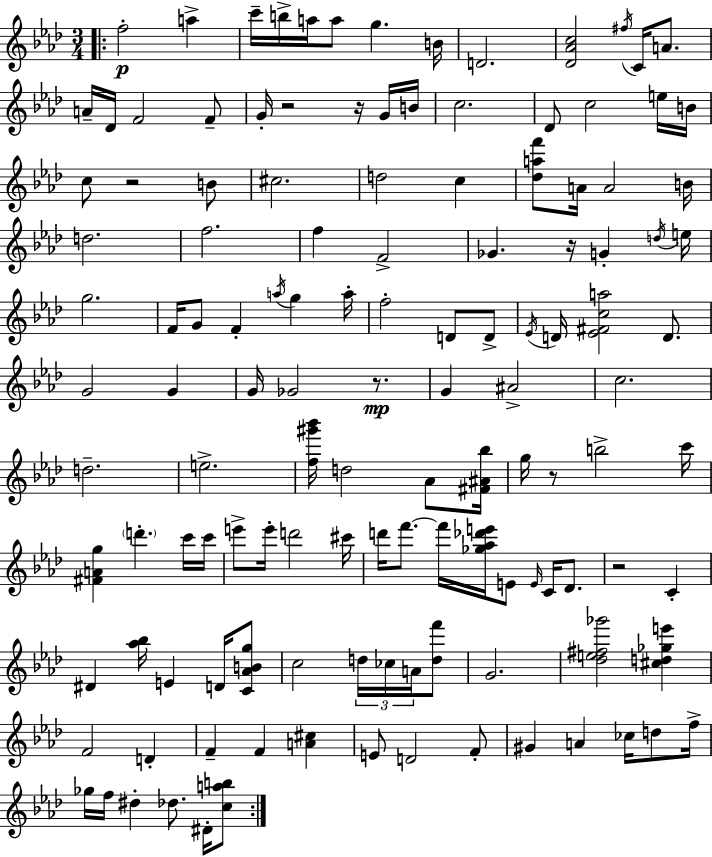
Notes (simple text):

F5/h A5/q C6/s B5/s A5/s A5/e G5/q. B4/s D4/h. [Db4,Ab4,C5]/h {F#5/s} C4/s A4/e. A4/s Db4/s F4/h F4/e G4/s R/h R/s G4/s B4/s C5/h. Db4/e C5/h E5/s B4/s C5/e R/h B4/e C#5/h. D5/h C5/q [Db5,A5,F6]/e A4/s A4/h B4/s D5/h. F5/h. F5/q F4/h Gb4/q. R/s G4/q {D5/s} E5/s G5/h. F4/s G4/e F4/q {A5/s} G5/q A5/s F5/h D4/e D4/e {Eb4/s} D4/s [Eb4,F#4,C5,A5]/h D4/e. G4/h G4/q G4/s Gb4/h R/e. G4/q A#4/h C5/h. D5/h. E5/h. [F5,G#6,Bb6]/s D5/h Ab4/e [F#4,A#4,Bb5]/s G5/s R/e B5/h C6/s [F#4,A4,G5]/q D6/q. C6/s C6/s E6/e E6/s D6/h C#6/s D6/s F6/e. F6/s [Gb5,Ab5,Db6,E6]/s E4/e {E4/s} C4/s Db4/e. R/h C4/q D#4/q [Ab5,Bb5]/s E4/q D4/s [C4,Ab4,B4,G5]/e C5/h 3(D5/s Cb5/s A4/s) [D5,F6]/e G4/h. [Db5,E5,F#5,Gb6]/h [C#5,D5,Gb5,E6]/q F4/h D4/q F4/q F4/q [A4,C#5]/q E4/e D4/h F4/e G#4/q A4/q Cb5/s D5/e F5/s Gb5/s F5/s D#5/q Db5/e. D#4/s [C5,A5,B5]/e